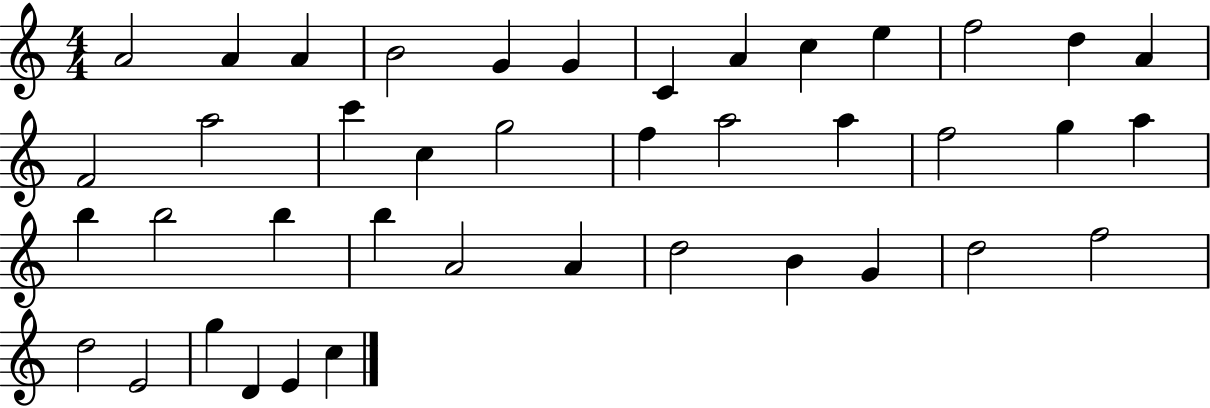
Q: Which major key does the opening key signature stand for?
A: C major